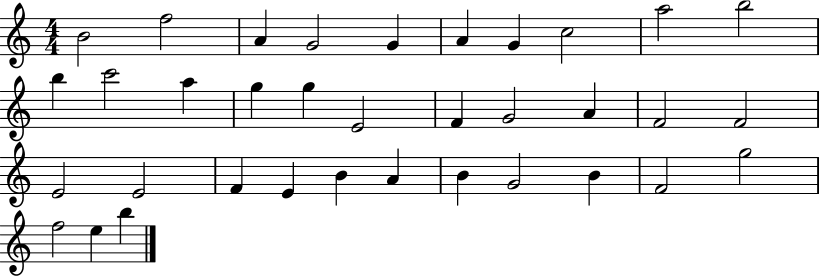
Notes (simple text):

B4/h F5/h A4/q G4/h G4/q A4/q G4/q C5/h A5/h B5/h B5/q C6/h A5/q G5/q G5/q E4/h F4/q G4/h A4/q F4/h F4/h E4/h E4/h F4/q E4/q B4/q A4/q B4/q G4/h B4/q F4/h G5/h F5/h E5/q B5/q